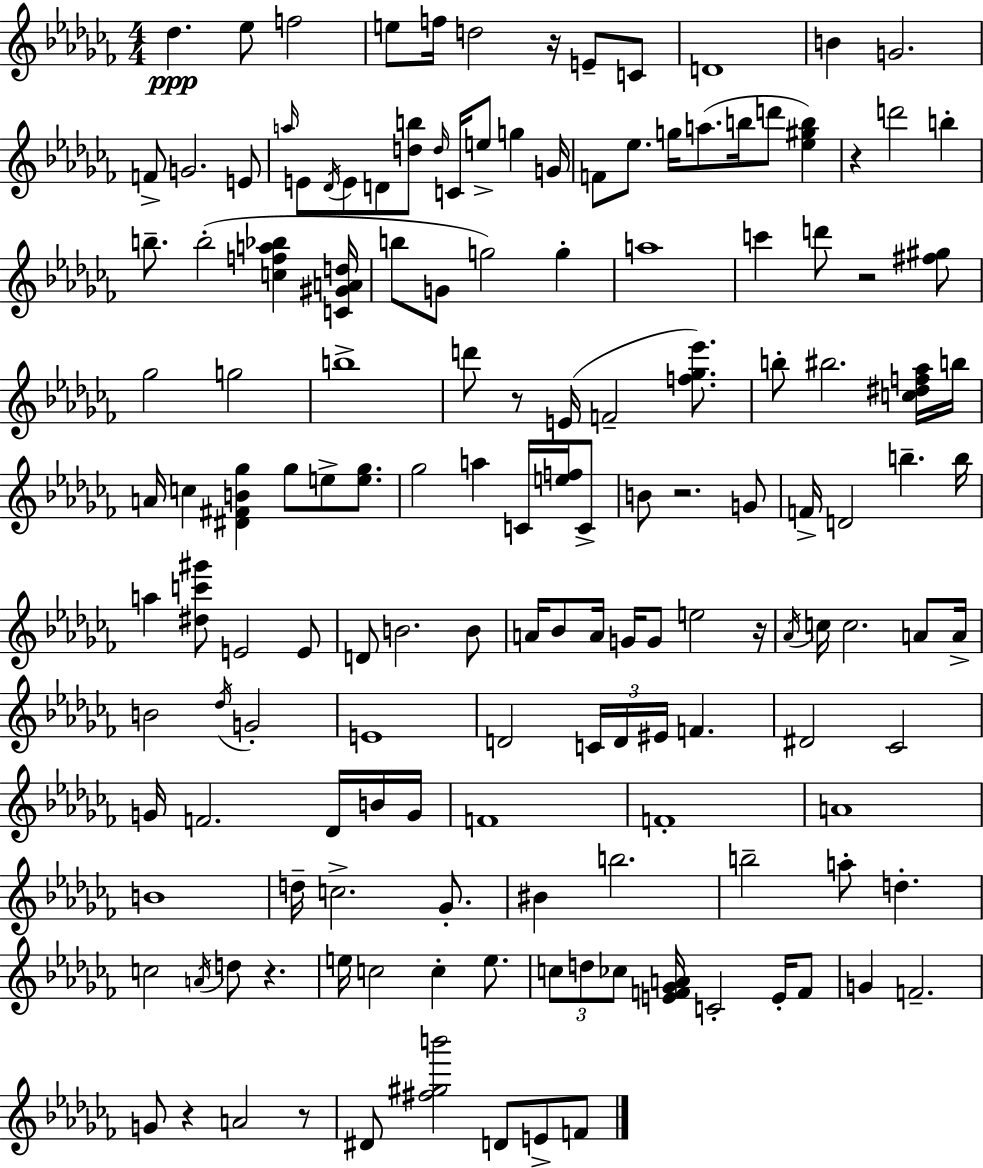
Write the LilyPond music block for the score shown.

{
  \clef treble
  \numericTimeSignature
  \time 4/4
  \key aes \minor
  des''4.\ppp ees''8 f''2 | e''8 f''16 d''2 r16 e'8-- c'8 | d'1 | b'4 g'2. | \break f'8-> g'2. e'8 | \grace { a''16 } e'8 \acciaccatura { des'16 } e'8 d'8 <d'' b''>8 \grace { d''16 } c'16 e''8-> g''4 g'16 | f'8 ees''8. g''16 a''8.( b''16 d'''8 <ees'' gis'' b''>4) | r4 d'''2 b''4-. | \break b''8.-- b''2-.( <c'' f'' a'' bes''>4 <c' gis' a' d''>16 | b''8 g'8 g''2) g''4-. | a''1 | c'''4 d'''8 r2 <fis'' gis''>8 | \break ges''2 g''2 | b''1-> | d'''8 r8 e'16( f'2-- <f'' ges'' ees'''>8.) | b''8-. bis''2. <c'' dis'' f'' aes''>16 b''16 | \break a'16 c''4 <dis' fis' b' ges''>4 ges''8 e''8-> <e'' ges''>8. | ges''2 a''4 c'16 <e'' f''>16 c'8-> | b'8 r2. g'8 | f'16-> d'2 b''4.-- b''16 | \break a''4 <dis'' c''' gis'''>8 e'2 e'8 | d'8 b'2. b'8 | a'16 bes'8 a'16 g'16 g'8 e''2 r16 | \acciaccatura { aes'16 } c''16 c''2. a'8 a'16-> | \break b'2 \acciaccatura { des''16 } g'2-. | e'1 | d'2 \tuplet 3/2 { c'16 d'16 eis'16 } f'4. | dis'2 ces'2 | \break g'16 f'2. des'16 b'16 g'16 | f'1 | f'1-. | a'1 | \break b'1 | d''16-- c''2.-> ges'8.-. | bis'4 b''2. | b''2-- a''8-. d''4.-. | \break c''2 \acciaccatura { a'16 } d''8 r4. | e''16 c''2 c''4-. e''8. | \tuplet 3/2 { c''8 d''8 ces''8 } <e' f' ges' a'>16 c'2-. e'16-. f'8 | g'4 f'2.-- | \break g'8 r4 a'2 r8 | dis'8 <fis'' gis'' b'''>2 d'8 e'8-> f'8 | \bar "|."
}